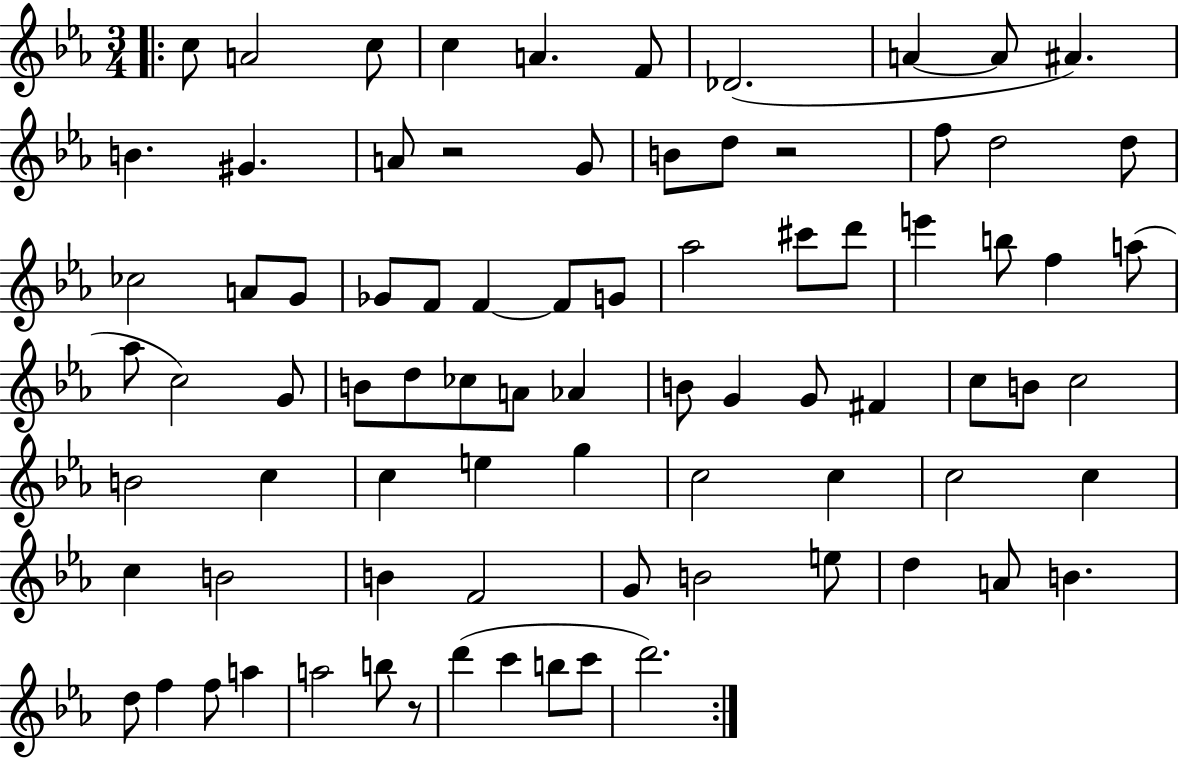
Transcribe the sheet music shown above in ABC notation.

X:1
T:
M:3/4
L:1/8
K:Eb
|: c =A4 c | c2 =A3 F | (_D6 | =A2- =A ^A3) |
=B3 ^G3 | =A z4 G | =B d z4 | f d4 d |
_c4 =A G | _G F F2- F =G | a4 ^c' d' | =e'2 =b f2 (=a |
a c4) G | =B d _c =A _A2 | =B G2 G ^F2 | c =B c4 |
=B4 c2 | c2 =e2 g2 | c4 c2 | c4 c2 |
c2 =B4 | =B2 F4 | G =B4 =e | d2 =A =B3 |
d f2 f =a2 | =a4 =b z | (d'2 c'2 =b c' | d'6) :|